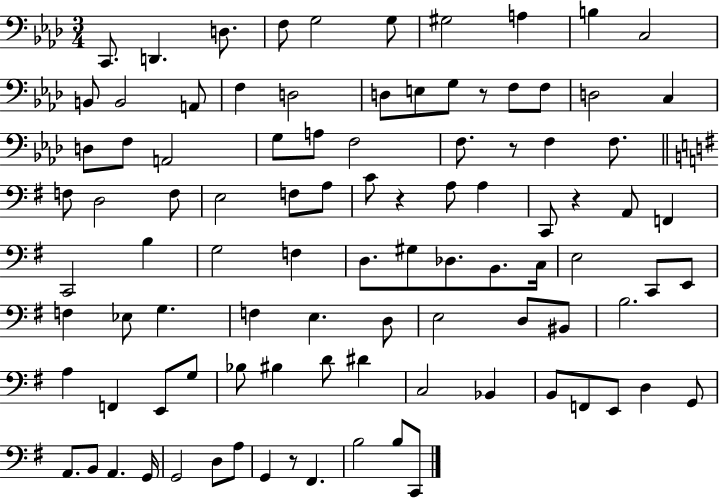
X:1
T:
M:3/4
L:1/8
K:Ab clef=bass
C,,3/2 =D,,3 =D,3/2 | F, G,4 G, | ^G,4 =A,2 | =B,2 C,4 |
=B,, =B,,4 =A,, | F,2 =D,4 | =D, =E, G, z F, F, | =D,4 C,2 |
=D, F, =A,,4 | G, =A, F,4 | F,3/2 z F,2 F,3/2 ||
K:Em clef=bass
=F, D,4 =F, | E,4 =F, A, | C z2 A, A,2 | C,, z2 A,, =F,,2 |
C,,4 B,2 | G,4 =F,2 | D,3/2 ^G, _D,3/2 B,,3/2 C,/2 | E,4 C,, E,, |
=F,2 _E, G,3 | =F,2 E,3 D, | E,4 D, ^B,, | B,6 |
A,2 =F,,2 E,, G, | _B, ^B,2 D ^D2 | C,4 _B,,2 | B,, =F,, E,, D,2 G,, |
A,,3/2 B,, A,,3 G,,/2 | G,,4 D, A, | G,,2 z F,,3 | B,4 B, C,, |]